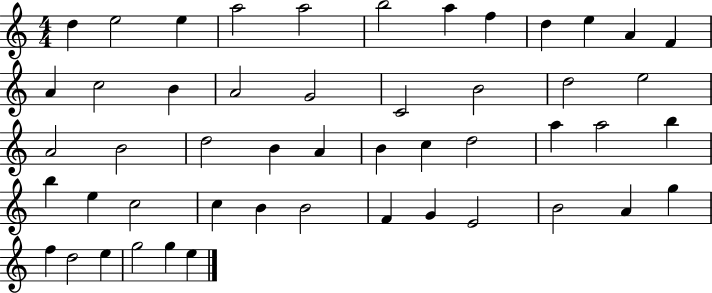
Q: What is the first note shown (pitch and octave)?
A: D5